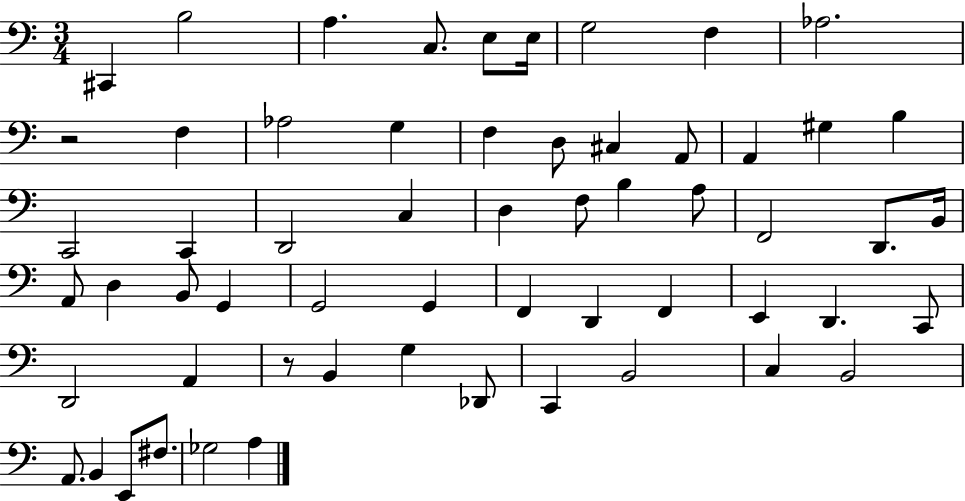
C#2/q B3/h A3/q. C3/e. E3/e E3/s G3/h F3/q Ab3/h. R/h F3/q Ab3/h G3/q F3/q D3/e C#3/q A2/e A2/q G#3/q B3/q C2/h C2/q D2/h C3/q D3/q F3/e B3/q A3/e F2/h D2/e. B2/s A2/e D3/q B2/e G2/q G2/h G2/q F2/q D2/q F2/q E2/q D2/q. C2/e D2/h A2/q R/e B2/q G3/q Db2/e C2/q B2/h C3/q B2/h A2/e. B2/q E2/e F#3/e. Gb3/h A3/q